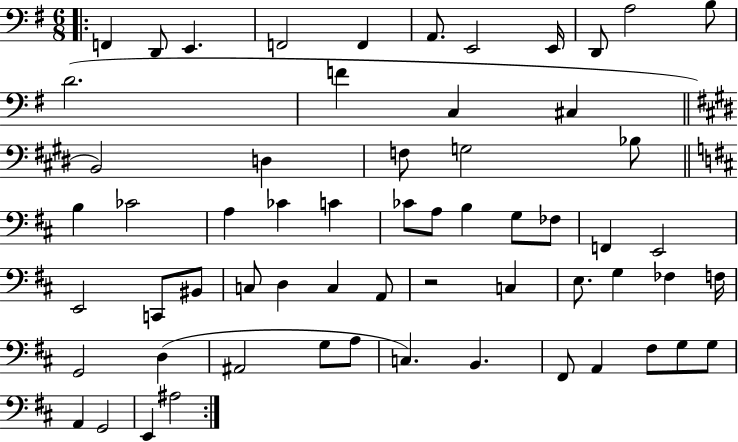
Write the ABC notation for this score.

X:1
T:
M:6/8
L:1/8
K:G clef=bass
|: =F,,2 D,, E,,3 | =F,,4 =F,,2 | A,,3/2 E,,4 E,,/2 | D,, A,4 B, |
(D6 | =F2 C,2 ^C,2 ||
K:E clef=bass
B,,4) =D,2 | =F, =G,4 _B, ||
K:D clef=bass
B,2 _C4 | A,2 _C2 =C2 | _C A, B,2 G, _F, | =F,,2 E,,4 |
E,,4 =C,, ^B,, | =C, D,2 =C,2 A,, | z4 =C,2 | E,3/2 G,2 _F,2 =F,/2 |
G,,4 (D,2 | ^A,,4 G, =A, | =C,3) B,,3 | F,, A,,2 F, G, G, |
A,,2 G,,4 | E,,2 ^A,4 :|